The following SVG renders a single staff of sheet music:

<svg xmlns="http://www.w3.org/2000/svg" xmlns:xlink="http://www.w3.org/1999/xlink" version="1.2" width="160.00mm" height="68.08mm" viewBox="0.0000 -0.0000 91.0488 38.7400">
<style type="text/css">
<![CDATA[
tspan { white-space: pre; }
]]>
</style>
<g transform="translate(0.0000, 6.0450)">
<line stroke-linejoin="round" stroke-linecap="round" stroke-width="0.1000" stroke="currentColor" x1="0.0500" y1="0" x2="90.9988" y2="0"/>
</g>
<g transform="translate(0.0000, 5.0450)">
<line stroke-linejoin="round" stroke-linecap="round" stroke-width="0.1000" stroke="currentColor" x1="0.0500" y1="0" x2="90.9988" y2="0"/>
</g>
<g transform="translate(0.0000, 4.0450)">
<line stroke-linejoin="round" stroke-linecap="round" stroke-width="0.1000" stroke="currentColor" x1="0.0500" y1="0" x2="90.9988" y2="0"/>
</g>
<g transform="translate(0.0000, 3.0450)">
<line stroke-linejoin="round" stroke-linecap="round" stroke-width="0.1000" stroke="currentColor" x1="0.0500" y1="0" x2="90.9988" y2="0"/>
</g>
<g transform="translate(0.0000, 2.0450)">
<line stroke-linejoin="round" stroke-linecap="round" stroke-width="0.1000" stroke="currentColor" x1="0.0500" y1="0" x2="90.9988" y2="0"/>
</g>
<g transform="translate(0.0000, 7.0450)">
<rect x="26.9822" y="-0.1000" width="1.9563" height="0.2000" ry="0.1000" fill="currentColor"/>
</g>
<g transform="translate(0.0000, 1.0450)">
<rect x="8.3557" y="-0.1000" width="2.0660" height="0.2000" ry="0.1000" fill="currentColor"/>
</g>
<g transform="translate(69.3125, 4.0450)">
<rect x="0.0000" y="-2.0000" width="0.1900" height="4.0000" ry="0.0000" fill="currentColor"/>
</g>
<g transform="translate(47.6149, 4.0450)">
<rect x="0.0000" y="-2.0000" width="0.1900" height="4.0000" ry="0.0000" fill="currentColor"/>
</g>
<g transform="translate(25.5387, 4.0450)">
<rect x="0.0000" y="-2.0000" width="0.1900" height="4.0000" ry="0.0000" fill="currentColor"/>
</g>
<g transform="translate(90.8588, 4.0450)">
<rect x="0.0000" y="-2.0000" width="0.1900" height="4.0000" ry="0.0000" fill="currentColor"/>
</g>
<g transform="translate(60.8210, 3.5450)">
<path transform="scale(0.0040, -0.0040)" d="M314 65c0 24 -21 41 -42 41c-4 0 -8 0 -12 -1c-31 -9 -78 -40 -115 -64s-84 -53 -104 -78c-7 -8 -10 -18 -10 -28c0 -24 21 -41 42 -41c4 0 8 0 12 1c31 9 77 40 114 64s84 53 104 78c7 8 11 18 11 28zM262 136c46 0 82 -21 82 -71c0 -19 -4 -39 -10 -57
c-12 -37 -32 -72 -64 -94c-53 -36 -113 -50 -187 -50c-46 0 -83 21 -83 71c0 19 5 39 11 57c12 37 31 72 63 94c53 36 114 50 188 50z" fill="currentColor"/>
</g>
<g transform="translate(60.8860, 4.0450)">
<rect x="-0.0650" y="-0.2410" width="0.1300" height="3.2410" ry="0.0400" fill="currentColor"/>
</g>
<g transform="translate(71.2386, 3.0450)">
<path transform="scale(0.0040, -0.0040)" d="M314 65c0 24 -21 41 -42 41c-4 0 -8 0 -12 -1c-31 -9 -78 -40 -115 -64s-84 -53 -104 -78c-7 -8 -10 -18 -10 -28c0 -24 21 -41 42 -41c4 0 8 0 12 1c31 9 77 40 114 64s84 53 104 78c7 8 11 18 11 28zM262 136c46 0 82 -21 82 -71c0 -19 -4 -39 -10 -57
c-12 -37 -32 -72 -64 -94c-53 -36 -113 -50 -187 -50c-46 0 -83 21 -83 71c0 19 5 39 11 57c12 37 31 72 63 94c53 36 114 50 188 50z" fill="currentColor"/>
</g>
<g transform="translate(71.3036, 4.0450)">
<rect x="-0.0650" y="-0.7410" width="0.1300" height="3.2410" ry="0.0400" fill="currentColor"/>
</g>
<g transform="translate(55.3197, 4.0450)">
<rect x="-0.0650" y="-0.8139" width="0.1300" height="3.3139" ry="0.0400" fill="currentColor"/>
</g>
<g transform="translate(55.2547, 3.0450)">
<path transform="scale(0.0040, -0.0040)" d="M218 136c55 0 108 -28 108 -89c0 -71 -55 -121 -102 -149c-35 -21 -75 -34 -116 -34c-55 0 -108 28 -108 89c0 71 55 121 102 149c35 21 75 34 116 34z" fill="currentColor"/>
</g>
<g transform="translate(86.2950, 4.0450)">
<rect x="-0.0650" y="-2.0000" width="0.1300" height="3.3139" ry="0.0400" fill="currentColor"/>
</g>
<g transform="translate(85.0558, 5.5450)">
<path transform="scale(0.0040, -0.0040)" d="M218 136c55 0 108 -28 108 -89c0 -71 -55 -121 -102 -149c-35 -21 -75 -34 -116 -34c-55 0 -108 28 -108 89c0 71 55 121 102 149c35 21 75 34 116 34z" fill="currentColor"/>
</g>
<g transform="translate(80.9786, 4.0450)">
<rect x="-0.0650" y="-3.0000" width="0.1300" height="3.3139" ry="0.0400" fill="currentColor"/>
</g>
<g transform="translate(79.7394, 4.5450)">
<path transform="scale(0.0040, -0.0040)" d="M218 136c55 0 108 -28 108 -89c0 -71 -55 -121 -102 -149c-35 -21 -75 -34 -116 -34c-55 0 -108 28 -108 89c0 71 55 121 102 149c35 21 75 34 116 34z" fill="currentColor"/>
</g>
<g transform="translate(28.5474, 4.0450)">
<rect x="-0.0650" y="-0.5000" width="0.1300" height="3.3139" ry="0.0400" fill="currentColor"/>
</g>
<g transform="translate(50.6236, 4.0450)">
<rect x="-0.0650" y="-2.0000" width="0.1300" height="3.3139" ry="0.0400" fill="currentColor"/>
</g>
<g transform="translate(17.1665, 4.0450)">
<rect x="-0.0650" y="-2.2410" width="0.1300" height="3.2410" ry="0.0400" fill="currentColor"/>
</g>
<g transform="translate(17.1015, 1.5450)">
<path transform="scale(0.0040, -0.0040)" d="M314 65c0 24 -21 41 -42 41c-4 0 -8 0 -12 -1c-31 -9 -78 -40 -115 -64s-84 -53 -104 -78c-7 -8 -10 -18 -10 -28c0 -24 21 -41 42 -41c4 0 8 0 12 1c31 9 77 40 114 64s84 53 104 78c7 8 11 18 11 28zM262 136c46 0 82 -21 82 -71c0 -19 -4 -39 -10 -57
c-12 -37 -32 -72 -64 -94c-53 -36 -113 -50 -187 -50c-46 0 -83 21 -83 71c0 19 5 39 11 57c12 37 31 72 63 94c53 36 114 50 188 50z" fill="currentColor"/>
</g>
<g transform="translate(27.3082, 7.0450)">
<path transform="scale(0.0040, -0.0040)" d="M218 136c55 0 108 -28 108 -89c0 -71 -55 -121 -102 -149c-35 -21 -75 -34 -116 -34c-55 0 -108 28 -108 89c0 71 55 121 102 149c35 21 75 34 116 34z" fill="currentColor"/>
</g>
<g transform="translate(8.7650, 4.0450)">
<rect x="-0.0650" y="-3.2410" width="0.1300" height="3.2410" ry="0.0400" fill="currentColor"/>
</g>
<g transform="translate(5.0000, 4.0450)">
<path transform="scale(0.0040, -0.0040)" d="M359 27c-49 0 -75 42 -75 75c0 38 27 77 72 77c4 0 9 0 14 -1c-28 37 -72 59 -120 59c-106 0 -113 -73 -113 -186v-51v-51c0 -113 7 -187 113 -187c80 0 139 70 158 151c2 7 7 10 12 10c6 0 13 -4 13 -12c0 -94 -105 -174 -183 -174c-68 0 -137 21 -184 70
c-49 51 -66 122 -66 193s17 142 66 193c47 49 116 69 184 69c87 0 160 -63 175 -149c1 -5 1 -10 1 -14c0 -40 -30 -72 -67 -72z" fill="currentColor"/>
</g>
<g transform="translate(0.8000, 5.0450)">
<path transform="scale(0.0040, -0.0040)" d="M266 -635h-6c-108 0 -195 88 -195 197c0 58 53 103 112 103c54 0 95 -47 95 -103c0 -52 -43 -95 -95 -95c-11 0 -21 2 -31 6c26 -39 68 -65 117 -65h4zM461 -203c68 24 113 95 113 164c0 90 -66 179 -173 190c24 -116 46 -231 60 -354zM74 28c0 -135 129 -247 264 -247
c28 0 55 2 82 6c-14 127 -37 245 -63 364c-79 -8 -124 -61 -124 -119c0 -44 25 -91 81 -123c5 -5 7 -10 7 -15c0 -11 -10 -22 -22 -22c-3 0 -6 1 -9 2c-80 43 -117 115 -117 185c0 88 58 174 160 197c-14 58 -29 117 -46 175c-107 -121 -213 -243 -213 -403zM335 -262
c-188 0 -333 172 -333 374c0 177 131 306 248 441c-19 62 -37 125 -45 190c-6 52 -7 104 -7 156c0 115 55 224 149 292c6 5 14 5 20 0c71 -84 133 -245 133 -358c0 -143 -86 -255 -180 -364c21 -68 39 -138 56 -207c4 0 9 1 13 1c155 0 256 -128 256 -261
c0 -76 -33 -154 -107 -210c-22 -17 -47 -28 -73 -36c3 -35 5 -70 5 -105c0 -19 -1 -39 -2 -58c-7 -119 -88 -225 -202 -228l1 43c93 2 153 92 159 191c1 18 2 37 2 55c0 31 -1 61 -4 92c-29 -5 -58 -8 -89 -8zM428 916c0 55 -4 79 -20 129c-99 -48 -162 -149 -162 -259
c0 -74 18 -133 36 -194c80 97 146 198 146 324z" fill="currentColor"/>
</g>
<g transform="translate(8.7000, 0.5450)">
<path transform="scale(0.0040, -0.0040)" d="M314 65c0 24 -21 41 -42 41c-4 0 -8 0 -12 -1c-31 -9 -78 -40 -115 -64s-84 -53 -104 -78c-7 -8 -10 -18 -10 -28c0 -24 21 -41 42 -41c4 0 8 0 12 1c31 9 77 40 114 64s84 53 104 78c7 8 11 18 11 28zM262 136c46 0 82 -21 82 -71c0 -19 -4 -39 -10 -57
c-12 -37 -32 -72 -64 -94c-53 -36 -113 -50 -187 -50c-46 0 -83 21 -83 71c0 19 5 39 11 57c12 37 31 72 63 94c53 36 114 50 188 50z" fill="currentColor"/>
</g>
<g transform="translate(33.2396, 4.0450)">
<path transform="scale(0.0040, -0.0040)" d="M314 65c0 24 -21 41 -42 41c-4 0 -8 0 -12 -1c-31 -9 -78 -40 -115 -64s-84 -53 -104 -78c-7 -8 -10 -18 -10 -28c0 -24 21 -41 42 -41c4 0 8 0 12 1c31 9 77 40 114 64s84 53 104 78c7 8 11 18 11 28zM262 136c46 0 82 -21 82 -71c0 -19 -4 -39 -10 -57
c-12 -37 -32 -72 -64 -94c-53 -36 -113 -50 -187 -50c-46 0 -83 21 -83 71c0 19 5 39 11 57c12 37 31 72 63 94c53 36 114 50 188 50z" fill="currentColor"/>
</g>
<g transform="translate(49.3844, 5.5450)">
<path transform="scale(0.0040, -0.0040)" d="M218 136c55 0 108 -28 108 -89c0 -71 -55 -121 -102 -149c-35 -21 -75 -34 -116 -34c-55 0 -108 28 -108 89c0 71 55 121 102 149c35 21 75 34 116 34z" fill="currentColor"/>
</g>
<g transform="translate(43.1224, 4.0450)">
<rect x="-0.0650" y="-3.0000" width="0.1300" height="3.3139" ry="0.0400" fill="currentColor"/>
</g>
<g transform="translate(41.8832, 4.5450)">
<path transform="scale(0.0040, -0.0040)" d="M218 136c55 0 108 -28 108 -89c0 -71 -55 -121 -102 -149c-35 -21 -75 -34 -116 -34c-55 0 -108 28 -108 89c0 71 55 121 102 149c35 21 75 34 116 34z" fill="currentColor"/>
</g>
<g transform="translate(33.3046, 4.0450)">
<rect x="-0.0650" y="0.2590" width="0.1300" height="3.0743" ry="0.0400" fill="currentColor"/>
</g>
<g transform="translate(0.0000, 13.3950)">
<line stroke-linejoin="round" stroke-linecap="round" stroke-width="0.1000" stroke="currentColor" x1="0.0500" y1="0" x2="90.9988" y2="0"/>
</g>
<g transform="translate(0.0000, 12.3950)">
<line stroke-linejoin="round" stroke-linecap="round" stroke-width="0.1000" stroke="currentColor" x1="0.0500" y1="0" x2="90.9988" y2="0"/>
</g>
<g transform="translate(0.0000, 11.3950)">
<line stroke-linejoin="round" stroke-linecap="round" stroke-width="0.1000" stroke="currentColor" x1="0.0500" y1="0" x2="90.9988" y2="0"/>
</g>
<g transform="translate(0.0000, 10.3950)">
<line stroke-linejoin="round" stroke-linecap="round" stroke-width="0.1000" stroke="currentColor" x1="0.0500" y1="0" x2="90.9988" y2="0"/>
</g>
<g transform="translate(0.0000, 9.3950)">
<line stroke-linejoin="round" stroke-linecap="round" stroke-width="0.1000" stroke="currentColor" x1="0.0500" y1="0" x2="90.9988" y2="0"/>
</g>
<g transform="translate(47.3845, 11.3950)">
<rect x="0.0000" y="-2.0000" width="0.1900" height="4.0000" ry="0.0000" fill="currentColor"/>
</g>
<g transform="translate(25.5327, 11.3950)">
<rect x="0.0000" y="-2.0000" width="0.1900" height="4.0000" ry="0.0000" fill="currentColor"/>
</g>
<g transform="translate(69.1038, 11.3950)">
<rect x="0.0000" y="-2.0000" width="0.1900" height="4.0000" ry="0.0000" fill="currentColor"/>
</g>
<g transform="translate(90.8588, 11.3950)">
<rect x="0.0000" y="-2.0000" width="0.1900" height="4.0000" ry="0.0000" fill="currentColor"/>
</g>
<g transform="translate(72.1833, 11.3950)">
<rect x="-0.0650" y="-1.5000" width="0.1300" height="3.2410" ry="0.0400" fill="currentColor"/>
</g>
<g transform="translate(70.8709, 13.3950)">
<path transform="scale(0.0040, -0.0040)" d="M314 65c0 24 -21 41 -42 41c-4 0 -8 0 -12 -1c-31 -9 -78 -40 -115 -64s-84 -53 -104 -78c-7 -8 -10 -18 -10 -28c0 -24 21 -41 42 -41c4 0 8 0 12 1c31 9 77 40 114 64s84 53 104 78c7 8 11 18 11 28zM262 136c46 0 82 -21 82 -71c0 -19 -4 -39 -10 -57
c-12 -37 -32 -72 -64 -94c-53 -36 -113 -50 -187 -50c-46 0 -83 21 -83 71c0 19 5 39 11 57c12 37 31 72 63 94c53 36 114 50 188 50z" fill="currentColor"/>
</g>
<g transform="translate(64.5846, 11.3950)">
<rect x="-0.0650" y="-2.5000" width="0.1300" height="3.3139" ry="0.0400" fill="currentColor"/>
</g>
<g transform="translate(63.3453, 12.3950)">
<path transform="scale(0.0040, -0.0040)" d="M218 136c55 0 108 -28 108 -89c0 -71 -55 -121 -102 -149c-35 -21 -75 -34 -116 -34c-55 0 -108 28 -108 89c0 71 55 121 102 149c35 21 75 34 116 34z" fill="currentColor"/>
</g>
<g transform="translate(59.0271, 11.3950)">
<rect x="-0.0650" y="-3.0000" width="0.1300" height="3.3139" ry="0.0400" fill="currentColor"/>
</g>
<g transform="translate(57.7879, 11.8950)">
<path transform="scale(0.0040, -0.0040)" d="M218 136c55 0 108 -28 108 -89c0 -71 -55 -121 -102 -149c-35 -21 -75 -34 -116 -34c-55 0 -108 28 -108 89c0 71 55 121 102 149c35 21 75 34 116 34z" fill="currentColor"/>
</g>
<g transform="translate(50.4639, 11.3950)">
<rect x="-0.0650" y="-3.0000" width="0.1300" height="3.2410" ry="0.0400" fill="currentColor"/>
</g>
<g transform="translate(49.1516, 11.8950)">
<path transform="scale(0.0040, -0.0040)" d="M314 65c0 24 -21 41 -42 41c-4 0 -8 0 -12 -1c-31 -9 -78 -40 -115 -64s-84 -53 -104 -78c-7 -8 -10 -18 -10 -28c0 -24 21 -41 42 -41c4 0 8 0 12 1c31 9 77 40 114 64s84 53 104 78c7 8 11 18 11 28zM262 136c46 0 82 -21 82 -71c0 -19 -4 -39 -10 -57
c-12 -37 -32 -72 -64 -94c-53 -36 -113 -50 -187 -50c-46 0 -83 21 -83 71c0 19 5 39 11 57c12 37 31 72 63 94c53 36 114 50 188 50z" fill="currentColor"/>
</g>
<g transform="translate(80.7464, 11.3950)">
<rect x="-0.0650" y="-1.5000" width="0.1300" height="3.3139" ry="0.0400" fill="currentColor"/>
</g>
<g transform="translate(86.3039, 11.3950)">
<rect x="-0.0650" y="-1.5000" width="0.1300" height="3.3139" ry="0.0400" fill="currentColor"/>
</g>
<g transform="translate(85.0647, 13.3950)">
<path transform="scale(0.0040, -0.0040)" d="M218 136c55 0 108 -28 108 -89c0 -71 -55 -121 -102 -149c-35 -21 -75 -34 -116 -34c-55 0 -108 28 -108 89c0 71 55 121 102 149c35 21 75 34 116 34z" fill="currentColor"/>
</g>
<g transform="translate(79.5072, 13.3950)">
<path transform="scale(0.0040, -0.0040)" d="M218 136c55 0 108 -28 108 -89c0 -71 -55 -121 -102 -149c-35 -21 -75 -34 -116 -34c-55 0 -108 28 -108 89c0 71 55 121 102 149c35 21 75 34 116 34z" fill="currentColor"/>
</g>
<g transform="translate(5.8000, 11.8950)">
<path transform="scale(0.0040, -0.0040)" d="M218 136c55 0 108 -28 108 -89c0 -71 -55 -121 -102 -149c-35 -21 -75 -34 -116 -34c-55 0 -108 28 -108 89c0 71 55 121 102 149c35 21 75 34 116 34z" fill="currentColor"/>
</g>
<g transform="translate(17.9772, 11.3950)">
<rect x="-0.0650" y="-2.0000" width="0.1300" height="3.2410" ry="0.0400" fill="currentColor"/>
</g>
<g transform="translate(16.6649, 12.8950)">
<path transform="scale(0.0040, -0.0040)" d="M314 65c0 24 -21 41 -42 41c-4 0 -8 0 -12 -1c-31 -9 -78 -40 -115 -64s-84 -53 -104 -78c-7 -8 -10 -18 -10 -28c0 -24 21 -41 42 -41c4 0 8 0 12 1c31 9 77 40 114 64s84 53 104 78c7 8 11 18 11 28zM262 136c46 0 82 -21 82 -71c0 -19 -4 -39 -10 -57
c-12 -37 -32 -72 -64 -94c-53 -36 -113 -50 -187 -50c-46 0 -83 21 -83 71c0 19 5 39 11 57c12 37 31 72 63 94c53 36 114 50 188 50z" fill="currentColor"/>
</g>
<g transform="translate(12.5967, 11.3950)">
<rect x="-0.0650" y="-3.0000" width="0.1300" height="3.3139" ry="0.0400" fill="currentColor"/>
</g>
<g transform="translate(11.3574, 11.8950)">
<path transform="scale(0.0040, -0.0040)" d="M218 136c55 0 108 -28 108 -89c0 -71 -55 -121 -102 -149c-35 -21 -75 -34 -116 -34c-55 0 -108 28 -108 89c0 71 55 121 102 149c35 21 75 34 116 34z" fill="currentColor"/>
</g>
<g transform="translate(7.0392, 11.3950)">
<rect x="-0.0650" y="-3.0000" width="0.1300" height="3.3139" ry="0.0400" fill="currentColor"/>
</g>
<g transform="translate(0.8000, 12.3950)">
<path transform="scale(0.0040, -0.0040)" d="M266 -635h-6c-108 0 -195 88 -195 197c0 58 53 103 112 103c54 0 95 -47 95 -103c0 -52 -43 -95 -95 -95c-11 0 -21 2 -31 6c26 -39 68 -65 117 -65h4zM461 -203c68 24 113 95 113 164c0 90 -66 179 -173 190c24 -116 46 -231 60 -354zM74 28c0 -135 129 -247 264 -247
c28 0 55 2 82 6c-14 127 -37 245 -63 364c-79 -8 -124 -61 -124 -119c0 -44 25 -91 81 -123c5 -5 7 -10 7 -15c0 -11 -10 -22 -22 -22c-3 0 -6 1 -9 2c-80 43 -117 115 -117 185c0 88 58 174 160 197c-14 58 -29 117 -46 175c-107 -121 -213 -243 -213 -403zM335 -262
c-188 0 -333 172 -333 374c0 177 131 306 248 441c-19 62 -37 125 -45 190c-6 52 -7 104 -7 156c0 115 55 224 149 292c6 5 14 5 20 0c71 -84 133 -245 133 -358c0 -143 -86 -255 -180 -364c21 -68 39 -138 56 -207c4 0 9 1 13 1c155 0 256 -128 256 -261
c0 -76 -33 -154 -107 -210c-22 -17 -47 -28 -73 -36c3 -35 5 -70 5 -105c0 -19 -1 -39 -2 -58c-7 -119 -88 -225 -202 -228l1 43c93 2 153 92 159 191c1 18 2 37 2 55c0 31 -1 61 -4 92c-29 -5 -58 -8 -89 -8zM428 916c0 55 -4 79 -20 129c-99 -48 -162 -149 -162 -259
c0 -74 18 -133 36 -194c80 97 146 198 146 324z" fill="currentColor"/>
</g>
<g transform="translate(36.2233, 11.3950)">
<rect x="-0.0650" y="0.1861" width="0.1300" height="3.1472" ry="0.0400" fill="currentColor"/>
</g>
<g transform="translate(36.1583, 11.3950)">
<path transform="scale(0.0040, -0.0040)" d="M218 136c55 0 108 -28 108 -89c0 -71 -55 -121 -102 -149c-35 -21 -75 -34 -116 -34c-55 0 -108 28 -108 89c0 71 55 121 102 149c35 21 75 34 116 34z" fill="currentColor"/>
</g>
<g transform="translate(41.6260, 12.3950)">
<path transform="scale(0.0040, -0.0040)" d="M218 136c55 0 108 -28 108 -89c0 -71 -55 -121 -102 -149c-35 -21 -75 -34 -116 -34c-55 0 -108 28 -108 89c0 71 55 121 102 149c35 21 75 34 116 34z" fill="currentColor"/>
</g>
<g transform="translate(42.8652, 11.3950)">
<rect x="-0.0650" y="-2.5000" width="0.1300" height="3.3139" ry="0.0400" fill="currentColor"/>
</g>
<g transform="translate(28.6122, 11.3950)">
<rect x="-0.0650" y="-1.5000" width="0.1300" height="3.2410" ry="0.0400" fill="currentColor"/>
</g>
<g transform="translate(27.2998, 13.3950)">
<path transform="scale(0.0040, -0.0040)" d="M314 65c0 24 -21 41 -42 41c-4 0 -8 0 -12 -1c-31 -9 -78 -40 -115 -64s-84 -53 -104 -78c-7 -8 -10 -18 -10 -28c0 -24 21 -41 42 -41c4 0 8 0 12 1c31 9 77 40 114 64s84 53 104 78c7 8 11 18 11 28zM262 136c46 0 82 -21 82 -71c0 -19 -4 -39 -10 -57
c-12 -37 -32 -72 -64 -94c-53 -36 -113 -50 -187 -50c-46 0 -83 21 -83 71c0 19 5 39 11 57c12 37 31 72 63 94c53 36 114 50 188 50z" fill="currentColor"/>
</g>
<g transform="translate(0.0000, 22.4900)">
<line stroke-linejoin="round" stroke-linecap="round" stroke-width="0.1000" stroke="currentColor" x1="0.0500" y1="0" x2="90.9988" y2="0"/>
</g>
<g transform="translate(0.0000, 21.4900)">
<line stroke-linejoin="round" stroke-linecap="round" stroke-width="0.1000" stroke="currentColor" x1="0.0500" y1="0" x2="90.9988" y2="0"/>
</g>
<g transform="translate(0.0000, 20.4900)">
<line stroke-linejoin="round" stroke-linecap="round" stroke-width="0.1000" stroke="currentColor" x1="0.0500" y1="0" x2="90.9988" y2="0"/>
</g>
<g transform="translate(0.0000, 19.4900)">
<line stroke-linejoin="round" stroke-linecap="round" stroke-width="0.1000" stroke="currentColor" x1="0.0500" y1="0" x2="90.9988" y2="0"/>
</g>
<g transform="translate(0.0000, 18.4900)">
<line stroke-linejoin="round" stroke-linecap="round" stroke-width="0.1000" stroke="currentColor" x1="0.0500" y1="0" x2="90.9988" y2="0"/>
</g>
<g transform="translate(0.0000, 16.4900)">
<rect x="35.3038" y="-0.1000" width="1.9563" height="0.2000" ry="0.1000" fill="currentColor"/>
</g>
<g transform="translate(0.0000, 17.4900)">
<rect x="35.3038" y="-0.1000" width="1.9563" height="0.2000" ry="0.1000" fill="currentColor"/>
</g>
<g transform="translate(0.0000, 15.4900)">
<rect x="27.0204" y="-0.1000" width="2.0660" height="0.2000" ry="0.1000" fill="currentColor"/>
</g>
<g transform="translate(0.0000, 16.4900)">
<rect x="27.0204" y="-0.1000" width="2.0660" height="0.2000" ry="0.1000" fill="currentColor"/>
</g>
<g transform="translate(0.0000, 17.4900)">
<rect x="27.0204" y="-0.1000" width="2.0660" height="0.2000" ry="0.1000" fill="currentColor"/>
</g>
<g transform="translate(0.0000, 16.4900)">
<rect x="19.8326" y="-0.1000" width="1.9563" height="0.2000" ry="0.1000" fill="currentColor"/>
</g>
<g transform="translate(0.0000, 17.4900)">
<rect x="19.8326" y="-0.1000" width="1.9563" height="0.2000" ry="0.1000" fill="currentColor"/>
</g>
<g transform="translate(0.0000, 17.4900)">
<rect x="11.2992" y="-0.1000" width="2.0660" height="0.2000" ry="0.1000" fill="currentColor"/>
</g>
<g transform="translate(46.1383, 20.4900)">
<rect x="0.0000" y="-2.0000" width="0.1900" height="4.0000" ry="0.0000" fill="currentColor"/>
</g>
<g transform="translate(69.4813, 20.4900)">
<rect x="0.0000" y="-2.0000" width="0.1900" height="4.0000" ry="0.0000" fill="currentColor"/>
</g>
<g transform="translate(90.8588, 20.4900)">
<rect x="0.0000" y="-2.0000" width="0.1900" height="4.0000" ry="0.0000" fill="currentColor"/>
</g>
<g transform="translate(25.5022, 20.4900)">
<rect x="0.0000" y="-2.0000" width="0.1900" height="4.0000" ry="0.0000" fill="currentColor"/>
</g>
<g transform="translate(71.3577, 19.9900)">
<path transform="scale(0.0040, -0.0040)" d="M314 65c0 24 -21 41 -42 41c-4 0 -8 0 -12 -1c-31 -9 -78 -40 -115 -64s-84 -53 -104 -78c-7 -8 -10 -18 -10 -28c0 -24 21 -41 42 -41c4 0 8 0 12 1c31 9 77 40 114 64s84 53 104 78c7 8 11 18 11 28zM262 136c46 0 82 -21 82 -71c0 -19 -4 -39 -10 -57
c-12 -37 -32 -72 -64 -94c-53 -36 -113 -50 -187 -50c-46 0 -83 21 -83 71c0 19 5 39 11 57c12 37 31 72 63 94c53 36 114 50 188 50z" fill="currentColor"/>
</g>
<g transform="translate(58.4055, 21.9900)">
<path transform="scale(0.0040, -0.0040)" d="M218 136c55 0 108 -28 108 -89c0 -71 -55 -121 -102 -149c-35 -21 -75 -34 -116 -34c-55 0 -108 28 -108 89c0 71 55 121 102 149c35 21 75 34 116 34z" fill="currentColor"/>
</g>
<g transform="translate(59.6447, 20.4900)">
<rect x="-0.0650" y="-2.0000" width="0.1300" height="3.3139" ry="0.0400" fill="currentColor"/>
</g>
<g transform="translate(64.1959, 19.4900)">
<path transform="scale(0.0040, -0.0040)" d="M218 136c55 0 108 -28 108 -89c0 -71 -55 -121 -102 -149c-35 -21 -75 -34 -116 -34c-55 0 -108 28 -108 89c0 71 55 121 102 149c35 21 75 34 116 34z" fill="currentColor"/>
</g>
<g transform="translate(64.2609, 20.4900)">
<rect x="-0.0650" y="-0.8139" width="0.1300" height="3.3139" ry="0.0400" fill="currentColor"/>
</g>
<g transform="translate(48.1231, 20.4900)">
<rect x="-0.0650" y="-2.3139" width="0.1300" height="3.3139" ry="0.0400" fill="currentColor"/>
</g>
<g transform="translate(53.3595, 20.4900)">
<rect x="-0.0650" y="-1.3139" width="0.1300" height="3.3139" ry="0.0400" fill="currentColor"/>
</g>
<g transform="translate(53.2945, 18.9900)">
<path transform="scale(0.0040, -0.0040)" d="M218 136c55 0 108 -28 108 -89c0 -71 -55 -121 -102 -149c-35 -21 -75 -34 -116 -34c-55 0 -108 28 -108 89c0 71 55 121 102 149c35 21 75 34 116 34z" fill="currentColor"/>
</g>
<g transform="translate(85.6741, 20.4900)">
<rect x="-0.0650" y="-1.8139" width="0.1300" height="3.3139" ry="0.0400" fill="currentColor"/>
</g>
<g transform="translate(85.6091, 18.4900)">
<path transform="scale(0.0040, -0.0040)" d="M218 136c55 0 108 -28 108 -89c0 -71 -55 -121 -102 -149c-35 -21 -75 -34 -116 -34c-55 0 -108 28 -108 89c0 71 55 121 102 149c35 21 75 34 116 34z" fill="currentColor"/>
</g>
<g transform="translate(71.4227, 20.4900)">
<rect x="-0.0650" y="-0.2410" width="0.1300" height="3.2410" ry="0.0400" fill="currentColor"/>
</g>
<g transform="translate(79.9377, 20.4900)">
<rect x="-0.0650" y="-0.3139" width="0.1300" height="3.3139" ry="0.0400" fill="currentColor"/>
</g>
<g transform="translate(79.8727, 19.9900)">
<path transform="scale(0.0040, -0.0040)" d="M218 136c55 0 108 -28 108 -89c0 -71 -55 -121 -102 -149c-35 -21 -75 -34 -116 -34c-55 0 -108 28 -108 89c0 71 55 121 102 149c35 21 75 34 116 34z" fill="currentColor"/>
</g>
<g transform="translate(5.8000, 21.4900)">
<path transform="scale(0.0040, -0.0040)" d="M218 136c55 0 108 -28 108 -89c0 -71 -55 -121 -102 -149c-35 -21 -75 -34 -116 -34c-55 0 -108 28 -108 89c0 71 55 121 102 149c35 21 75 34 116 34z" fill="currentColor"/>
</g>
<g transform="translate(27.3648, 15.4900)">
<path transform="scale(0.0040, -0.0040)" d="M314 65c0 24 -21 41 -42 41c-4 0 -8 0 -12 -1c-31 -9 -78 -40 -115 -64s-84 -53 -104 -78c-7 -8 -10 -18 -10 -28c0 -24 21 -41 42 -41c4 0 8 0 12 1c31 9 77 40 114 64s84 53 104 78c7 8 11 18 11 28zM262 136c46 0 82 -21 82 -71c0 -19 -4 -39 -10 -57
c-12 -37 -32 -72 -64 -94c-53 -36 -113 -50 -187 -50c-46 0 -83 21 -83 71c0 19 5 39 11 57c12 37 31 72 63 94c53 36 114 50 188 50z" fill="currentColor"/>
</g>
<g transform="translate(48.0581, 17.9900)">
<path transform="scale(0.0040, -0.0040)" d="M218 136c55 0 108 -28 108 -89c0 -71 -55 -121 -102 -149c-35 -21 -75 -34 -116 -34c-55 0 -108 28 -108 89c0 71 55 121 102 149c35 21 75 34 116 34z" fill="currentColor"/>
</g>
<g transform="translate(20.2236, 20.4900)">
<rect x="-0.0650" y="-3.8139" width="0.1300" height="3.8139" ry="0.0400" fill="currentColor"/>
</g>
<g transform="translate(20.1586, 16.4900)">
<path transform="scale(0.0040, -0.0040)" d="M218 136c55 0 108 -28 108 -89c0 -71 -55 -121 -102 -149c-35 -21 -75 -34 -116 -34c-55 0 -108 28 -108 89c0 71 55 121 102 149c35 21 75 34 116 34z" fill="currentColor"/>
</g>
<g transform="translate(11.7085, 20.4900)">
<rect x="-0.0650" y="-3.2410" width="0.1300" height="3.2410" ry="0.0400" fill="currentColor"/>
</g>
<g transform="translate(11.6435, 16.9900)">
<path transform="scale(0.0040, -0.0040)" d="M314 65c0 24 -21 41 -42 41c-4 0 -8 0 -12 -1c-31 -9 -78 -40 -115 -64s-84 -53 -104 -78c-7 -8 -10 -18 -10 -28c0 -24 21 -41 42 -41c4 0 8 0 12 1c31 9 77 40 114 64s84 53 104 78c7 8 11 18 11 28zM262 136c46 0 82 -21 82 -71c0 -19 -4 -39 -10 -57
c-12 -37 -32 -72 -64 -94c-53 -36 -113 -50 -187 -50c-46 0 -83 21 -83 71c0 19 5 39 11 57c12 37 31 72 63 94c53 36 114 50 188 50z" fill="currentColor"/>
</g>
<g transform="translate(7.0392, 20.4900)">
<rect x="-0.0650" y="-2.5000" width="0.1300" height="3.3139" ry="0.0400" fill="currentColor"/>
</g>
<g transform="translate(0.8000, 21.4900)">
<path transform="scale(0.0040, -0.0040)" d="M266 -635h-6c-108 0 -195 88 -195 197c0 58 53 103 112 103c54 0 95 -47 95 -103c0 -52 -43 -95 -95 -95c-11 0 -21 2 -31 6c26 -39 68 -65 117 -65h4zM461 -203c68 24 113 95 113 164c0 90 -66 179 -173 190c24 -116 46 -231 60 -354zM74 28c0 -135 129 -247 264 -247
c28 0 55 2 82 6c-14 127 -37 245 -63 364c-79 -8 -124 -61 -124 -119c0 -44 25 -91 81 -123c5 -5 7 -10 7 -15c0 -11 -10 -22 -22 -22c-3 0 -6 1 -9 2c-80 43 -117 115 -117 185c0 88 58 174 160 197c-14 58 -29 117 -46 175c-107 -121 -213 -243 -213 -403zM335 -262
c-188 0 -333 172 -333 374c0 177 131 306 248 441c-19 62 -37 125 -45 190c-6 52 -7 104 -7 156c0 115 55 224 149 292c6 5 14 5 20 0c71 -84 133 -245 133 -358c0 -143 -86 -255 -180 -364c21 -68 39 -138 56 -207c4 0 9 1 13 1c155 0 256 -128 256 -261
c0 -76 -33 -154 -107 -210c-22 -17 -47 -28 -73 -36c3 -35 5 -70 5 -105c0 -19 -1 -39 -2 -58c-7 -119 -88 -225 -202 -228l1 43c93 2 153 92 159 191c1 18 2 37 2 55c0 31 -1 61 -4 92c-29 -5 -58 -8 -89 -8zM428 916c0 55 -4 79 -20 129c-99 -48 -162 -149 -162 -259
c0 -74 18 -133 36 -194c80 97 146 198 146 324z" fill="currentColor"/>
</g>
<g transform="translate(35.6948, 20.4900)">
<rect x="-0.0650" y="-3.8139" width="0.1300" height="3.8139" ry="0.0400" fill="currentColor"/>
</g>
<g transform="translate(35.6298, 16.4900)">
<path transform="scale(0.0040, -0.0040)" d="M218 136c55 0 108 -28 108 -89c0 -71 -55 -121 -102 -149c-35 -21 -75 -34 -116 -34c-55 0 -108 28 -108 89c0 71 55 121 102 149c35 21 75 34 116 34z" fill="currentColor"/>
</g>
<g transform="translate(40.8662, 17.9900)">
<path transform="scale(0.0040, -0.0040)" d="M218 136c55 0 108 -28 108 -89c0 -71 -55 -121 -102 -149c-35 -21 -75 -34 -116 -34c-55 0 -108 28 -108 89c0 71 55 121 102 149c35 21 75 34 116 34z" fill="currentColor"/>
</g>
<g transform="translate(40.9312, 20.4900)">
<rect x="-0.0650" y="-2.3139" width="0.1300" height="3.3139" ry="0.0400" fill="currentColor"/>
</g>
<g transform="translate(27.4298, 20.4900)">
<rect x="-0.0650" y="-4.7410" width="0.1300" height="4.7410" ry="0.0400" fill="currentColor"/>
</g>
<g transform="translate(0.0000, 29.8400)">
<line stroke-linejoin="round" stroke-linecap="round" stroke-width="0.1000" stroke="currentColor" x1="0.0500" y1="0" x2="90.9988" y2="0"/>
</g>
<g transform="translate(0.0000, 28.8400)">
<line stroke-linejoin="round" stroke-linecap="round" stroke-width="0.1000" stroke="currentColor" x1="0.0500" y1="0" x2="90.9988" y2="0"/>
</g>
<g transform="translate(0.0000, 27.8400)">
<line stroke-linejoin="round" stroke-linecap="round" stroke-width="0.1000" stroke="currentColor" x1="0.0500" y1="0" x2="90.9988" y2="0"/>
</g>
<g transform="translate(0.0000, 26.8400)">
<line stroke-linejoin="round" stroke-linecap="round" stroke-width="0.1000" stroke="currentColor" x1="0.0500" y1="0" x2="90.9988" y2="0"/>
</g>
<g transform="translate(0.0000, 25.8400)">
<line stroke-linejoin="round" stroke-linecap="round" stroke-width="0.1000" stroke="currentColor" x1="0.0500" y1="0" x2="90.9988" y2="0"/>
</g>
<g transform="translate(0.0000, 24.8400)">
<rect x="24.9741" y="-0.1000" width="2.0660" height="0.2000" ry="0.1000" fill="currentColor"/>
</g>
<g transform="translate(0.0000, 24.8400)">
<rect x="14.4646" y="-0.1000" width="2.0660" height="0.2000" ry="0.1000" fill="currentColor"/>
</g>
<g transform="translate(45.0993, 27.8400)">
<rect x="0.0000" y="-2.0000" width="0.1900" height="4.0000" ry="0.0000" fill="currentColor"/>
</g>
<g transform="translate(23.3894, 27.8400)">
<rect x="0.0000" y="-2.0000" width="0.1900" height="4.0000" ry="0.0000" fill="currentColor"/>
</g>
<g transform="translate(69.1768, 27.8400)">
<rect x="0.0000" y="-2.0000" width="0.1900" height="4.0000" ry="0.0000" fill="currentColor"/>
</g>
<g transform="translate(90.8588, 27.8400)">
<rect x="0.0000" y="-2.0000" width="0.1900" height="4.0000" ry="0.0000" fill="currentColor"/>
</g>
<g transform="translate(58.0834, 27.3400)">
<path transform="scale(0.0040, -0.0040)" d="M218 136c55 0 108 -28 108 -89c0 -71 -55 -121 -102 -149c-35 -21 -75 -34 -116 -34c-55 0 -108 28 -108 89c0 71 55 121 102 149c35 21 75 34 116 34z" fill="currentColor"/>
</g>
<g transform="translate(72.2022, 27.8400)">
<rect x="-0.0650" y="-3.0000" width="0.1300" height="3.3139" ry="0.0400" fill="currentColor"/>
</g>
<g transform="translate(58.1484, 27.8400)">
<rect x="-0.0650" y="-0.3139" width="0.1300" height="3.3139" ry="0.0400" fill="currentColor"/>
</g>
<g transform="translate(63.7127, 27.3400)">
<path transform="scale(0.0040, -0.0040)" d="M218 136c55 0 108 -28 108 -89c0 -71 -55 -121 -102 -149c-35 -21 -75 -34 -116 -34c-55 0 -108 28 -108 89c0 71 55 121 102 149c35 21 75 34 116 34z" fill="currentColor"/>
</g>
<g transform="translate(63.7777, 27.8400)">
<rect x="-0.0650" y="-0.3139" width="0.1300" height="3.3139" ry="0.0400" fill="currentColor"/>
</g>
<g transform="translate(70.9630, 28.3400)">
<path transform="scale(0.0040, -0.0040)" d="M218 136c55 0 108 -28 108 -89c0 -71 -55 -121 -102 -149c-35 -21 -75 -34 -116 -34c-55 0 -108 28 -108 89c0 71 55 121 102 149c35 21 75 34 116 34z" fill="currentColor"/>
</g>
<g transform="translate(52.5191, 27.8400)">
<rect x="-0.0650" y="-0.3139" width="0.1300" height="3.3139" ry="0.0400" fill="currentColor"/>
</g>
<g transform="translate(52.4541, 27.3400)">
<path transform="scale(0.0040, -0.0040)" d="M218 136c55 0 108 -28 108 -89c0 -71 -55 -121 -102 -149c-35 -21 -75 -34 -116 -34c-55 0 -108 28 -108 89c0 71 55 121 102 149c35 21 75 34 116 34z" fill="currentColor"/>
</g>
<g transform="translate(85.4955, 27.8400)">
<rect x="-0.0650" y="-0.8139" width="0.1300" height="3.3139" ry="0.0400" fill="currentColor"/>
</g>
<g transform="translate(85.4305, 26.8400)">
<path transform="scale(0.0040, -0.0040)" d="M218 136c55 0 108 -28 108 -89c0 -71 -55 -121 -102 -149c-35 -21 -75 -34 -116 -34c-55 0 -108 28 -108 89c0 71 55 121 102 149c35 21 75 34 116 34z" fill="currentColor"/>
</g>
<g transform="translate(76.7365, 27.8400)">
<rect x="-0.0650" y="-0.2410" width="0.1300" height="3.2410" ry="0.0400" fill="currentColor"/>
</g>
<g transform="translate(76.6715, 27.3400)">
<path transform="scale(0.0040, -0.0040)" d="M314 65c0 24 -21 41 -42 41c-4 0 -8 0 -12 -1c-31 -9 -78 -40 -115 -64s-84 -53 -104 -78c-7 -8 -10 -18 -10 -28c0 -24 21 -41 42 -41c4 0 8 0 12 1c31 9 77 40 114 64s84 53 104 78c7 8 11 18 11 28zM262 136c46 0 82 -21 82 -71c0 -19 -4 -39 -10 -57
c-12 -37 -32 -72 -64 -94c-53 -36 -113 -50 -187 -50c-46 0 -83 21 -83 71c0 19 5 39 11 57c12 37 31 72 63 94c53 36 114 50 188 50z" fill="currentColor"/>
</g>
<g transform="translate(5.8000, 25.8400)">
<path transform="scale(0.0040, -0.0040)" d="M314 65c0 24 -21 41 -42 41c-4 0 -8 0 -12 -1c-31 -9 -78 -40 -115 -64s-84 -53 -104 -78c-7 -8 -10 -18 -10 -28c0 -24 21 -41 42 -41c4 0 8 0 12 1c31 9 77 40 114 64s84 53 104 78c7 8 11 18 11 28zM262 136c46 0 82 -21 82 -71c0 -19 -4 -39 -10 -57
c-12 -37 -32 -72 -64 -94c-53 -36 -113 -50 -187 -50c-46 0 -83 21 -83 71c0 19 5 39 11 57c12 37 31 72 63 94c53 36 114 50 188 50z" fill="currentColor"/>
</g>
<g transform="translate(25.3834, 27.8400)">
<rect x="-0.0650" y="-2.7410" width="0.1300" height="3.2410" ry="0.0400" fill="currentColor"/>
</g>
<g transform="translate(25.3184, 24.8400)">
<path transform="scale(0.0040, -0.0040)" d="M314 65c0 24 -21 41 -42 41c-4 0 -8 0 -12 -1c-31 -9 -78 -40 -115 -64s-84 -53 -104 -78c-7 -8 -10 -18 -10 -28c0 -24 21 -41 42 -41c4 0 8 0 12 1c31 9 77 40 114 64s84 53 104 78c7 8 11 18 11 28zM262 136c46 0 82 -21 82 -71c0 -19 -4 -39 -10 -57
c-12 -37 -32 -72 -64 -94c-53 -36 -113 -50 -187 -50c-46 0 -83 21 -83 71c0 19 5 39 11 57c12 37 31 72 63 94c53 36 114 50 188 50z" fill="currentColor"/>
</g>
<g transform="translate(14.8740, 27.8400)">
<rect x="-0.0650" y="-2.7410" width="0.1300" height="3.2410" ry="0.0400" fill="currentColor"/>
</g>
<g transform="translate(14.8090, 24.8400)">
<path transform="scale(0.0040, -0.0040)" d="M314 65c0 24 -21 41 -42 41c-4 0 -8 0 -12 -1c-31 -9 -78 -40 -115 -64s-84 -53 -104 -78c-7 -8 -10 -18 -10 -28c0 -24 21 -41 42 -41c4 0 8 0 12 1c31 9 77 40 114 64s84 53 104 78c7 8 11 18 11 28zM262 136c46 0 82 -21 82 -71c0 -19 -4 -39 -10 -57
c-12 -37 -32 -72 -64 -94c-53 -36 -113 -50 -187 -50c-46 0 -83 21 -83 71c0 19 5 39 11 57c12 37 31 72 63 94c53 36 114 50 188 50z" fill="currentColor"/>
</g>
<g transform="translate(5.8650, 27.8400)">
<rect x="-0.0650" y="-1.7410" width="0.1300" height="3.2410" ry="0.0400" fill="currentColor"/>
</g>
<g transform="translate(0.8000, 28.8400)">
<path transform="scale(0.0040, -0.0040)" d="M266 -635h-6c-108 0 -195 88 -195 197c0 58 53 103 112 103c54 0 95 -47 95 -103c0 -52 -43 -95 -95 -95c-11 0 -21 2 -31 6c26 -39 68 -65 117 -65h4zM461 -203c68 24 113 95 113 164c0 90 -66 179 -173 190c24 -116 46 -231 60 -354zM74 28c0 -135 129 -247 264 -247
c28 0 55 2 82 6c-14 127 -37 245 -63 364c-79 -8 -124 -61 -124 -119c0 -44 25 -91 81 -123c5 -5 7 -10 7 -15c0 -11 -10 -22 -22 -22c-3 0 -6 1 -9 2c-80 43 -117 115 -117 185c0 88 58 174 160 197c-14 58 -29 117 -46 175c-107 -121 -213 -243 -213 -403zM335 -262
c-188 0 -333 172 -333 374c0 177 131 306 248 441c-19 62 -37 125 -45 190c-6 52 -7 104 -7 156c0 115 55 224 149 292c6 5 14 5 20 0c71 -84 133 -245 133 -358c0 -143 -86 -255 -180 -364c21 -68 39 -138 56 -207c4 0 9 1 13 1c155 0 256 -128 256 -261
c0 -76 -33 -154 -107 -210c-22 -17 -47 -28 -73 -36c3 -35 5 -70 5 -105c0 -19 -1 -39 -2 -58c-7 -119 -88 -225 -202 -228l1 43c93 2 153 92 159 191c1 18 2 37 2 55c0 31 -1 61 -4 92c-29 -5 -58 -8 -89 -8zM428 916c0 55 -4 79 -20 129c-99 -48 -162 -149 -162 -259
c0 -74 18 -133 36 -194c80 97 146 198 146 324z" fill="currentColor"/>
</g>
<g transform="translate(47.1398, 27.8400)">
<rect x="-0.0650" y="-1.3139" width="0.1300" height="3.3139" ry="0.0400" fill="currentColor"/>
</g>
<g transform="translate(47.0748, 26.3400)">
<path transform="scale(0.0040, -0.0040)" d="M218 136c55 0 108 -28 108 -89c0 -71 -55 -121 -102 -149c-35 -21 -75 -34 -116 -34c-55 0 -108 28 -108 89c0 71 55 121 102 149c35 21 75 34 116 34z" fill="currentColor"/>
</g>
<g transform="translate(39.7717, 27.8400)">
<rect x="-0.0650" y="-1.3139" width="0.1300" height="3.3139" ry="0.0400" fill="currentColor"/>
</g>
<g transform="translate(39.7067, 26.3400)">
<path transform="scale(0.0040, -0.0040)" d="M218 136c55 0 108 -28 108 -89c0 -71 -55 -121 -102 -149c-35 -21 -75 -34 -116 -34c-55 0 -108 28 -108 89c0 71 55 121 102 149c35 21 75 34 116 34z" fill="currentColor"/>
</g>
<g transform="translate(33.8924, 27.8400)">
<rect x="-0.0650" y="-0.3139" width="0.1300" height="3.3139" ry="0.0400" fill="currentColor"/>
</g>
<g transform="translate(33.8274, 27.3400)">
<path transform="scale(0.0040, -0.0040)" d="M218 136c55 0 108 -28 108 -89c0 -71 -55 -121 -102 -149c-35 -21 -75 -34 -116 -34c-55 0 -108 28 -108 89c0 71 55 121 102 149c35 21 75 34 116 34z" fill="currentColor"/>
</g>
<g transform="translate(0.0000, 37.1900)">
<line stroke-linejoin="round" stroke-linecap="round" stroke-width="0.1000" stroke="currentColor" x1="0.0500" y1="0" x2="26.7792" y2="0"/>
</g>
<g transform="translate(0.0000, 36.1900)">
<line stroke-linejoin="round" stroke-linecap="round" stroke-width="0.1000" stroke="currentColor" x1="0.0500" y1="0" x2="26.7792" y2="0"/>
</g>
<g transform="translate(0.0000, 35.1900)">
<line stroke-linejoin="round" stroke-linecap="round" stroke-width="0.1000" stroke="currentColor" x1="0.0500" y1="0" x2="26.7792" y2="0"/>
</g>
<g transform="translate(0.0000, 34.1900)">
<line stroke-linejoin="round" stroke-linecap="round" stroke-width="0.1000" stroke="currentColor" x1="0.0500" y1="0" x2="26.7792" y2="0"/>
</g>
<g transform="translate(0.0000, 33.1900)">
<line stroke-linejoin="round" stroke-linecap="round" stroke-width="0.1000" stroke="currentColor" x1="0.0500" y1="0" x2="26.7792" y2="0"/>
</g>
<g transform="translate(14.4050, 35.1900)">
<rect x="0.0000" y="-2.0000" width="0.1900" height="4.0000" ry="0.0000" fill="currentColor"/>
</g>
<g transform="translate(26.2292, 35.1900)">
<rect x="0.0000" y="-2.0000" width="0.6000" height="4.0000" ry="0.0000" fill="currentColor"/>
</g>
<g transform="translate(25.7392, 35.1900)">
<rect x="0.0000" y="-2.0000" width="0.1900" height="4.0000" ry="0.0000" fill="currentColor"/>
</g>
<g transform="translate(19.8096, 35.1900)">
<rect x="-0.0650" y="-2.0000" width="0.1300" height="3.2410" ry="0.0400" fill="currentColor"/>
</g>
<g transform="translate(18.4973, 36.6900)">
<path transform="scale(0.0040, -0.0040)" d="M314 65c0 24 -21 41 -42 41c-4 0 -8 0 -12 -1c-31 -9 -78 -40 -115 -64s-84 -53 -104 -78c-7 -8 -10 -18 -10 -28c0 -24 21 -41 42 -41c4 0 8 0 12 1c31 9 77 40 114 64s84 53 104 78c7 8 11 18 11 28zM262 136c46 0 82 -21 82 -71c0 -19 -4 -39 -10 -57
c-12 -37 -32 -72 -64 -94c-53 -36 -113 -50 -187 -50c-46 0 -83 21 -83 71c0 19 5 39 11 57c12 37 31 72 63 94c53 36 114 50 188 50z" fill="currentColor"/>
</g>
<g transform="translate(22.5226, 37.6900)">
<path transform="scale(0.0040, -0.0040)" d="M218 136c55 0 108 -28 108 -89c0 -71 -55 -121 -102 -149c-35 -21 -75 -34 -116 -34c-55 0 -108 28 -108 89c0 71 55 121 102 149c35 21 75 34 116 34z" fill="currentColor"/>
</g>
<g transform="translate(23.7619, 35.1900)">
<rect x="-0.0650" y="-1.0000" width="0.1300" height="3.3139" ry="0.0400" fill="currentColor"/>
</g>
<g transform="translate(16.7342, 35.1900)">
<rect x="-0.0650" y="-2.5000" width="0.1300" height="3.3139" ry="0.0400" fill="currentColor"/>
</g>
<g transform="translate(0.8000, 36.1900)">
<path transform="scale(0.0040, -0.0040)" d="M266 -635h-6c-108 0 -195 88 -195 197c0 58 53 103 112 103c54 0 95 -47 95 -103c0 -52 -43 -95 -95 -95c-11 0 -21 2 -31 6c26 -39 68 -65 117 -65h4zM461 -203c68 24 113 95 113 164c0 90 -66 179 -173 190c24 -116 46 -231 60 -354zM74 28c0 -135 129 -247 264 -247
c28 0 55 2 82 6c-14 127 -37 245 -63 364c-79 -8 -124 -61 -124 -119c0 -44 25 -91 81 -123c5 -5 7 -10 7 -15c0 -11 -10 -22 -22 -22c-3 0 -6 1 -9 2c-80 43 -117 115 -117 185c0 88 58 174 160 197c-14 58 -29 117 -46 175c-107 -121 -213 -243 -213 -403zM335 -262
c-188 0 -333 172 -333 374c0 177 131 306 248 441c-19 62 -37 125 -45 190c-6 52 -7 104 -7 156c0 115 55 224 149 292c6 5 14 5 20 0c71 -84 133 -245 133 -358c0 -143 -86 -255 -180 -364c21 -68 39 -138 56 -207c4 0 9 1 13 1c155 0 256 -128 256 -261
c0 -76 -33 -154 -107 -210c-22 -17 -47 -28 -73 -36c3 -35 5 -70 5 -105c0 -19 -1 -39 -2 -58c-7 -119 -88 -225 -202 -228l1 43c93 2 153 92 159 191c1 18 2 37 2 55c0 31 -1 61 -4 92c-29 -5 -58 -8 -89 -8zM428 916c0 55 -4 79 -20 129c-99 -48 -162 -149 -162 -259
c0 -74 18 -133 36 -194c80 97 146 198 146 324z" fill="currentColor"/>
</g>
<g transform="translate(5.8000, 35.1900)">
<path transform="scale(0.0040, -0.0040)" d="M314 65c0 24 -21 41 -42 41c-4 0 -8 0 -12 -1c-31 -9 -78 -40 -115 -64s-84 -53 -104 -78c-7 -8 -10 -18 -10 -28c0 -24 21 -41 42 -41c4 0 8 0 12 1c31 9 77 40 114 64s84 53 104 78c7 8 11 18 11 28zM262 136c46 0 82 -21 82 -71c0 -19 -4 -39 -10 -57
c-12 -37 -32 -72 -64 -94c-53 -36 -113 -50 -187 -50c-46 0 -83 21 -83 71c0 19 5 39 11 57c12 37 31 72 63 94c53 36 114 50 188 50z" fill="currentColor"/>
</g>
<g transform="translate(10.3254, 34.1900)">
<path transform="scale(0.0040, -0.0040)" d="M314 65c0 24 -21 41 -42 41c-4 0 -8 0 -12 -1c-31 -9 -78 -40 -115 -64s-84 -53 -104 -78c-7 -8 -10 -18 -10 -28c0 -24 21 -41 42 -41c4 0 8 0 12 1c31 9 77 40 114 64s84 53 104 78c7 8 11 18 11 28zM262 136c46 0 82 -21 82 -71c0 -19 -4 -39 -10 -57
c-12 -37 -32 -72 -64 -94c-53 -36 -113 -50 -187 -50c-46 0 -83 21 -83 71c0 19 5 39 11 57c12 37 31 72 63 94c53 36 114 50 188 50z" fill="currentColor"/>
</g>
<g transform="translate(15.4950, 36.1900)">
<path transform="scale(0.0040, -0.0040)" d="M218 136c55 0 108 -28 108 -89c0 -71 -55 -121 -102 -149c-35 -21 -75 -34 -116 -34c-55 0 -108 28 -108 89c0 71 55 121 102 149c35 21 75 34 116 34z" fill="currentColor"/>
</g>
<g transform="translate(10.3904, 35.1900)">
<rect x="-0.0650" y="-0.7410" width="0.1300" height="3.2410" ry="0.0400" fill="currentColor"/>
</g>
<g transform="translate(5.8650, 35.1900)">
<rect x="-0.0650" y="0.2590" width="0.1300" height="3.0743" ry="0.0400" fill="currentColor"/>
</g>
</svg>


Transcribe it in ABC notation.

X:1
T:
M:C
L:1/8
K:C
b4 g4 | C2 B4 A2 | F2 d2 c4 | d4 A2 F2 |
A2 A2 F4 | E4 B2 G2 | A4 A2 G2 | E4 E2 E2 |
G2 b4 c'2 | e'4 c'2 g2 | g2 e2 F2 d2 | c4 c2 f2 |
f4 a4 | a4 c2 e2 | e2 c2 c2 c2 | A2 c4 d2 |
B4 d4 | G2 F4 D2 |]